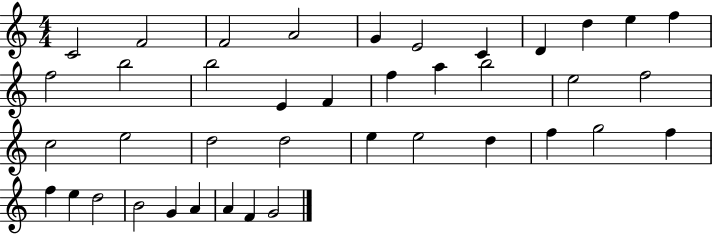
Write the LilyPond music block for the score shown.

{
  \clef treble
  \numericTimeSignature
  \time 4/4
  \key c \major
  c'2 f'2 | f'2 a'2 | g'4 e'2 c'4 | d'4 d''4 e''4 f''4 | \break f''2 b''2 | b''2 e'4 f'4 | f''4 a''4 b''2 | e''2 f''2 | \break c''2 e''2 | d''2 d''2 | e''4 e''2 d''4 | f''4 g''2 f''4 | \break f''4 e''4 d''2 | b'2 g'4 a'4 | a'4 f'4 g'2 | \bar "|."
}